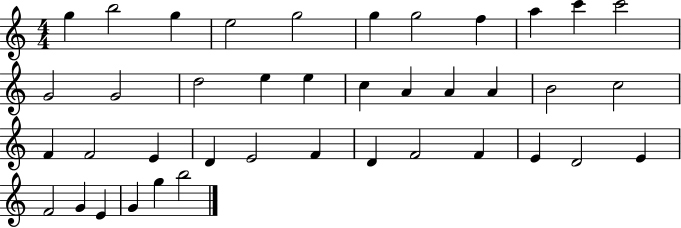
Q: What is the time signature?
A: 4/4